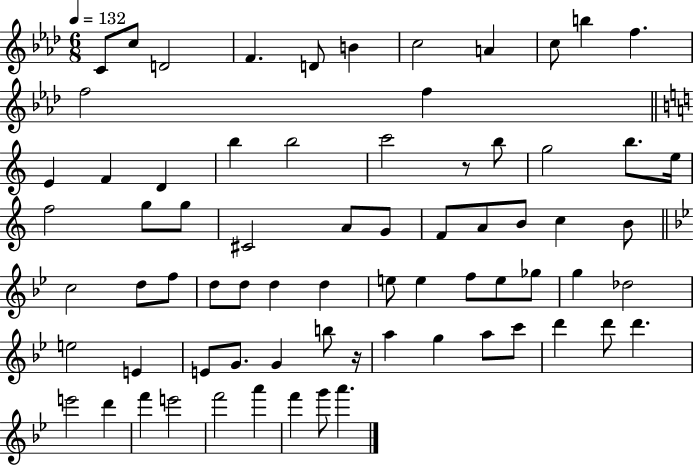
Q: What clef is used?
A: treble